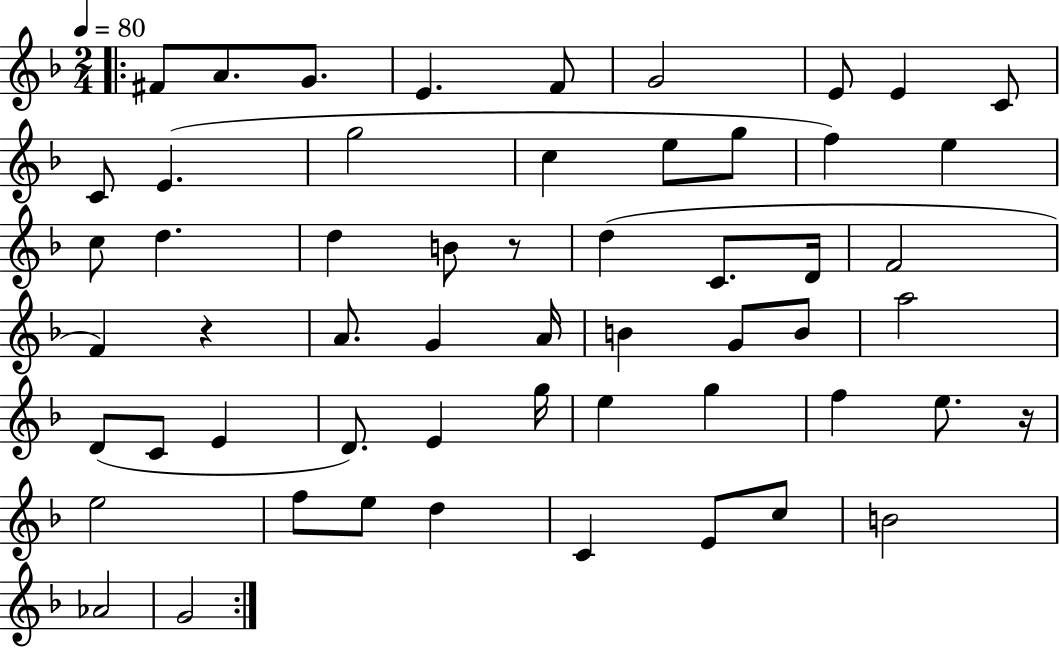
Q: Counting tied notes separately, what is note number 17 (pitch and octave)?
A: E5